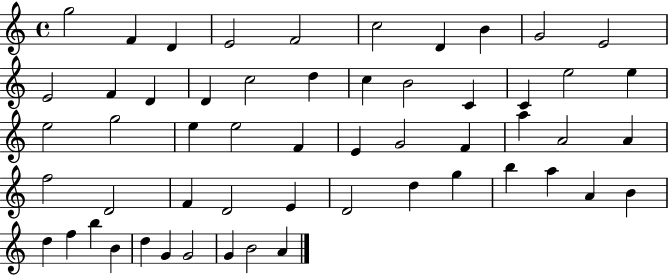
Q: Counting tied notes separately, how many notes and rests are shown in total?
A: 55